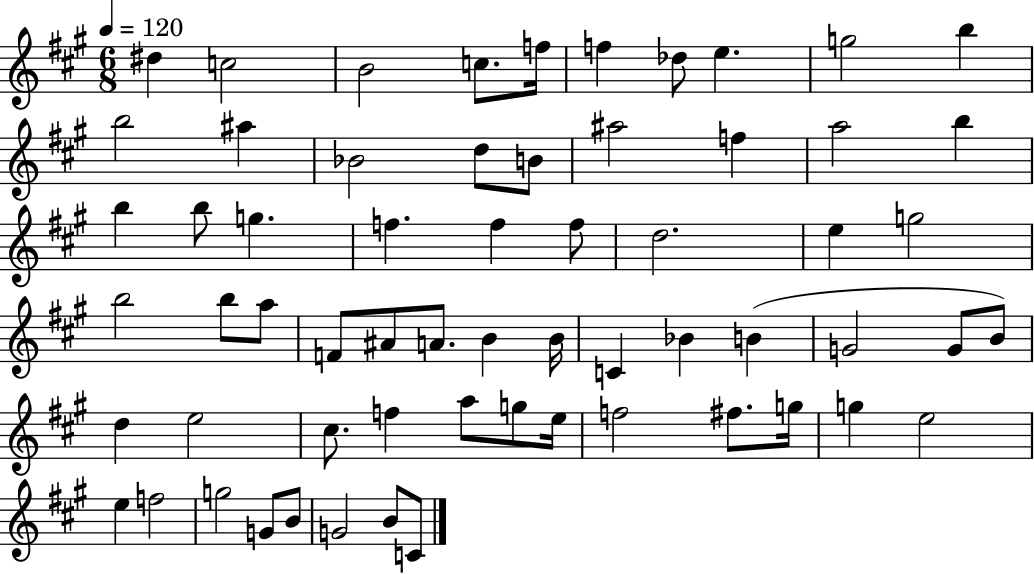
D#5/q C5/h B4/h C5/e. F5/s F5/q Db5/e E5/q. G5/h B5/q B5/h A#5/q Bb4/h D5/e B4/e A#5/h F5/q A5/h B5/q B5/q B5/e G5/q. F5/q. F5/q F5/e D5/h. E5/q G5/h B5/h B5/e A5/e F4/e A#4/e A4/e. B4/q B4/s C4/q Bb4/q B4/q G4/h G4/e B4/e D5/q E5/h C#5/e. F5/q A5/e G5/e E5/s F5/h F#5/e. G5/s G5/q E5/h E5/q F5/h G5/h G4/e B4/e G4/h B4/e C4/e